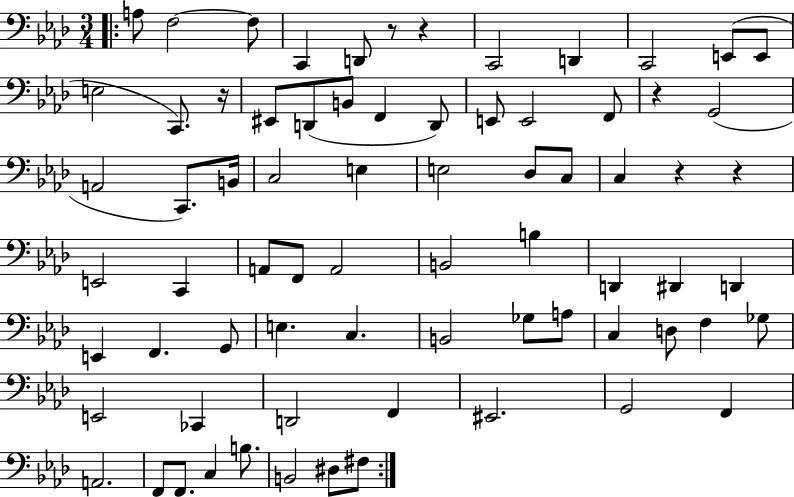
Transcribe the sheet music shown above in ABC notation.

X:1
T:
M:3/4
L:1/8
K:Ab clef=bass
|: =A, F,4- F, | C,,2 =D,, z z2 | C,,4 =D,,2 | C,,4 (=E,, =E,, |
=E,4 C,,3/2) z/2 | ^E,, (=D,, =B,, F,,2 =D,,) | =E,, =E,,4 F,, | z2 (G,,4 |
=A,,4 C,,3/2) =B,,/2 | C,4 =E,2 | =E,4 D, C, | C,2 z2 z2 |
=E,,4 C,,2 | =A,, F,, =A,,4 | =B,,4 =B,2 | =D,,2 ^D,,2 =D,,2 |
=E,,2 F,,3 G,, | =E,3 C,3 | =B,,4 _G, =A, | C,2 =D, F,2 _G, |
=E,,4 _C,,2 | =D,,4 F,,2 | ^E,,6 | G,,4 F,,2 |
=A,,6 | F,, F,,3/2 C,2 =B,3/2 | =B,,4 ^D, ^F, :|